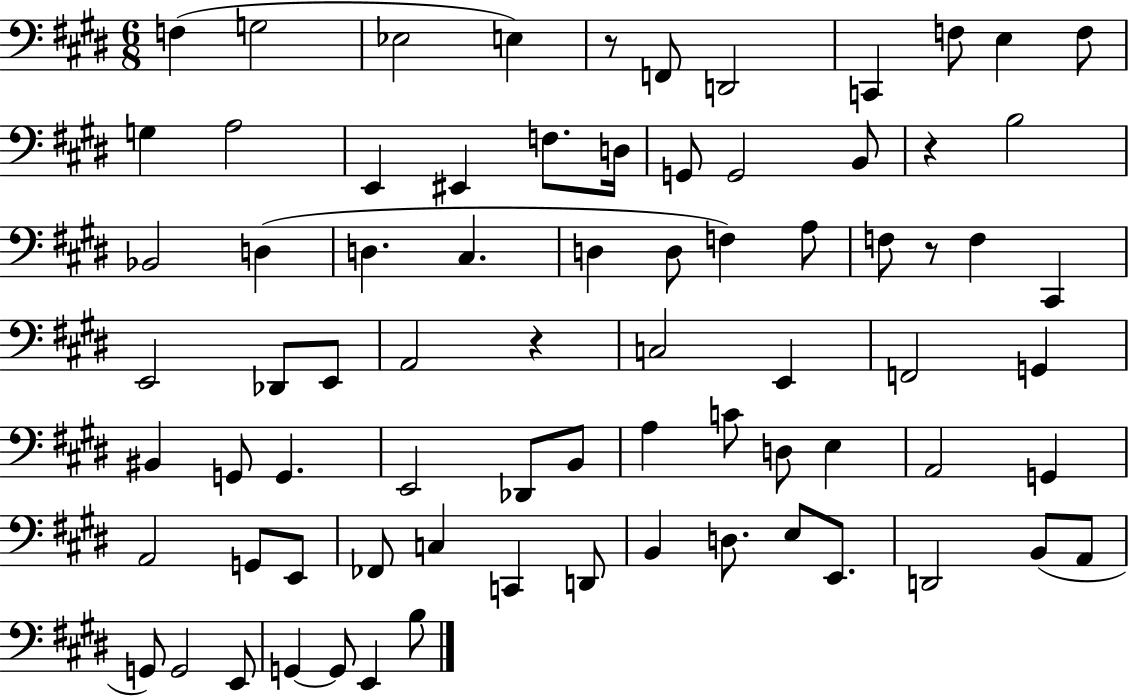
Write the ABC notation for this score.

X:1
T:
M:6/8
L:1/8
K:E clef=bass
(=F,2 =G,4 | _E,4 =E,2) | z =F,, =D,,4 | =C,,2 =F, E,2 =F, |
=G,2 A,4 | E,,2 ^E,,2 =F,3/2 =D,/2 | =G,, =G,,4 B,, | z2 B,4 |
_B,,4 (=D,2 | =D,3 C,3 | =D,2 =D, =F,2) A, | =F, z =F,2 C,,2 |
E,,4 _D,, E,, | A,,4 z2 | =C,4 E,,2 | =F,,4 =G,,2 |
^B,,2 =G,, =G,,3 | E,,4 _D,, B,, | A,2 =C =D, E,2 | A,,4 =G,,2 |
A,,4 =G,, E,, | _F,, =C,2 =C,,2 =D,, | B,,2 =D,3/2 E, E,,3/2 | =D,,4 (B,, A,, |
=G,,) =G,,4 E,, | =G,,2- =G,, E,,2 B, |]